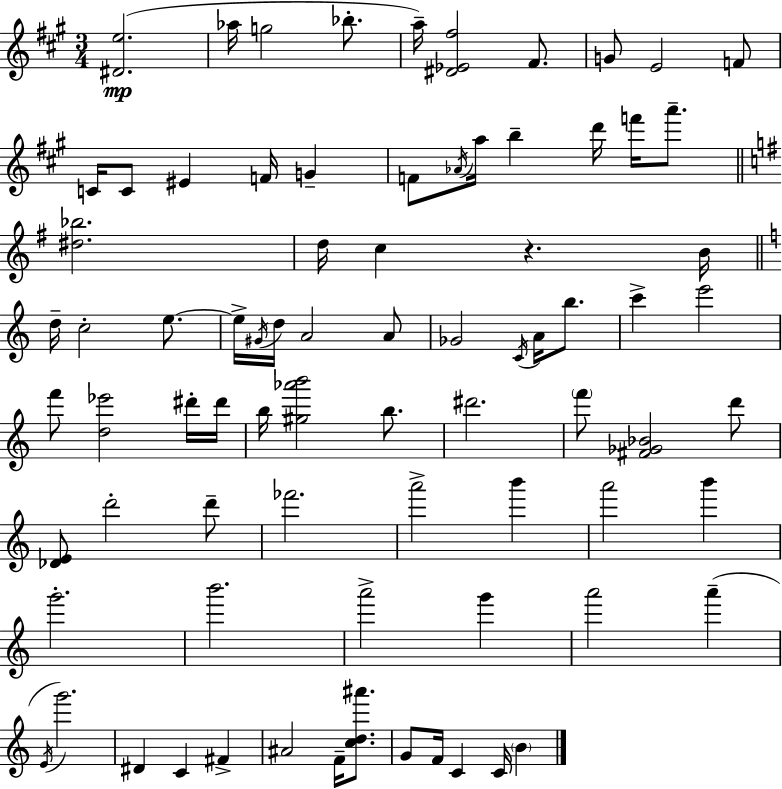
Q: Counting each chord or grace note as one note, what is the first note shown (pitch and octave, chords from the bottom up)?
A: [D#4,E5]